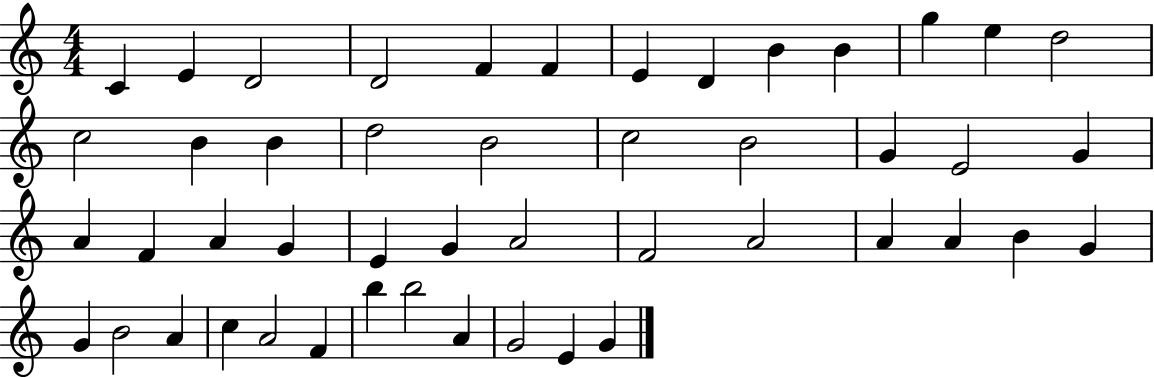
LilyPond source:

{
  \clef treble
  \numericTimeSignature
  \time 4/4
  \key c \major
  c'4 e'4 d'2 | d'2 f'4 f'4 | e'4 d'4 b'4 b'4 | g''4 e''4 d''2 | \break c''2 b'4 b'4 | d''2 b'2 | c''2 b'2 | g'4 e'2 g'4 | \break a'4 f'4 a'4 g'4 | e'4 g'4 a'2 | f'2 a'2 | a'4 a'4 b'4 g'4 | \break g'4 b'2 a'4 | c''4 a'2 f'4 | b''4 b''2 a'4 | g'2 e'4 g'4 | \break \bar "|."
}